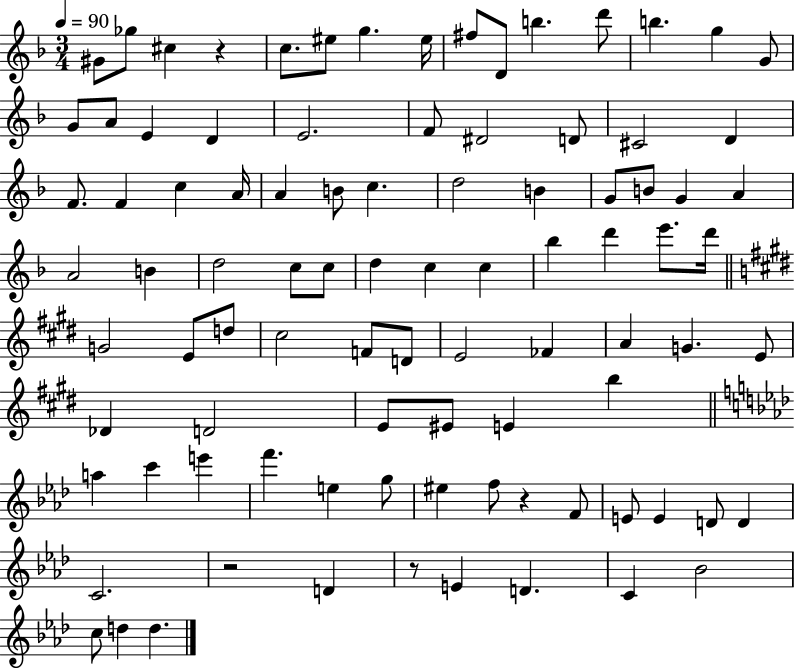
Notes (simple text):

G#4/e Gb5/e C#5/q R/q C5/e. E#5/e G5/q. E#5/s F#5/e D4/e B5/q. D6/e B5/q. G5/q G4/e G4/e A4/e E4/q D4/q E4/h. F4/e D#4/h D4/e C#4/h D4/q F4/e. F4/q C5/q A4/s A4/q B4/e C5/q. D5/h B4/q G4/e B4/e G4/q A4/q A4/h B4/q D5/h C5/e C5/e D5/q C5/q C5/q Bb5/q D6/q E6/e. D6/s G4/h E4/e D5/e C#5/h F4/e D4/e E4/h Fb4/q A4/q G4/q. E4/e Db4/q D4/h E4/e E#4/e E4/q B5/q A5/q C6/q E6/q F6/q. E5/q G5/e E#5/q F5/e R/q F4/e E4/e E4/q D4/e D4/q C4/h. R/h D4/q R/e E4/q D4/q. C4/q Bb4/h C5/e D5/q D5/q.